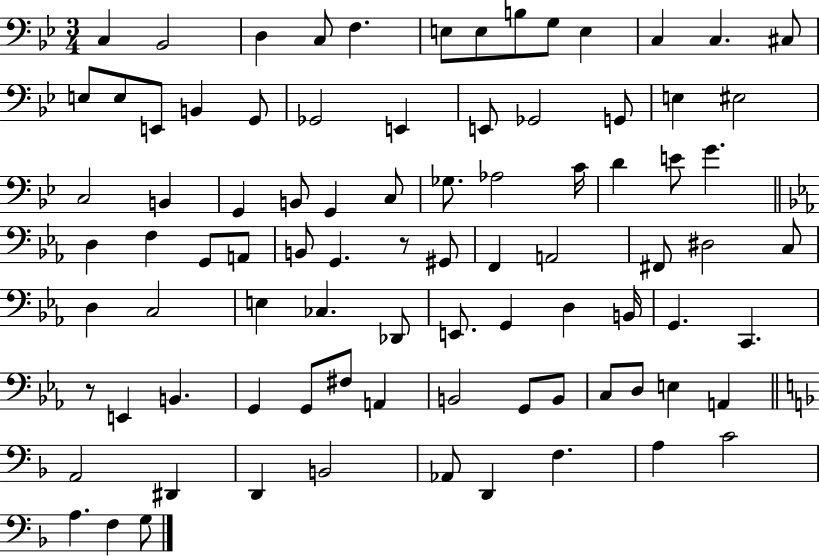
{
  \clef bass
  \numericTimeSignature
  \time 3/4
  \key bes \major
  c4 bes,2 | d4 c8 f4. | e8 e8 b8 g8 e4 | c4 c4. cis8 | \break e8 e8 e,8 b,4 g,8 | ges,2 e,4 | e,8 ges,2 g,8 | e4 eis2 | \break c2 b,4 | g,4 b,8 g,4 c8 | ges8. aes2 c'16 | d'4 e'8 g'4. | \break \bar "||" \break \key ees \major d4 f4 g,8 a,8 | b,8 g,4. r8 gis,8 | f,4 a,2 | fis,8 dis2 c8 | \break d4 c2 | e4 ces4. des,8 | e,8. g,4 d4 b,16 | g,4. c,4. | \break r8 e,4 b,4. | g,4 g,8 fis8 a,4 | b,2 g,8 b,8 | c8 d8 e4 a,4 | \break \bar "||" \break \key d \minor a,2 dis,4 | d,4 b,2 | aes,8 d,4 f4. | a4 c'2 | \break a4. f4 g8 | \bar "|."
}